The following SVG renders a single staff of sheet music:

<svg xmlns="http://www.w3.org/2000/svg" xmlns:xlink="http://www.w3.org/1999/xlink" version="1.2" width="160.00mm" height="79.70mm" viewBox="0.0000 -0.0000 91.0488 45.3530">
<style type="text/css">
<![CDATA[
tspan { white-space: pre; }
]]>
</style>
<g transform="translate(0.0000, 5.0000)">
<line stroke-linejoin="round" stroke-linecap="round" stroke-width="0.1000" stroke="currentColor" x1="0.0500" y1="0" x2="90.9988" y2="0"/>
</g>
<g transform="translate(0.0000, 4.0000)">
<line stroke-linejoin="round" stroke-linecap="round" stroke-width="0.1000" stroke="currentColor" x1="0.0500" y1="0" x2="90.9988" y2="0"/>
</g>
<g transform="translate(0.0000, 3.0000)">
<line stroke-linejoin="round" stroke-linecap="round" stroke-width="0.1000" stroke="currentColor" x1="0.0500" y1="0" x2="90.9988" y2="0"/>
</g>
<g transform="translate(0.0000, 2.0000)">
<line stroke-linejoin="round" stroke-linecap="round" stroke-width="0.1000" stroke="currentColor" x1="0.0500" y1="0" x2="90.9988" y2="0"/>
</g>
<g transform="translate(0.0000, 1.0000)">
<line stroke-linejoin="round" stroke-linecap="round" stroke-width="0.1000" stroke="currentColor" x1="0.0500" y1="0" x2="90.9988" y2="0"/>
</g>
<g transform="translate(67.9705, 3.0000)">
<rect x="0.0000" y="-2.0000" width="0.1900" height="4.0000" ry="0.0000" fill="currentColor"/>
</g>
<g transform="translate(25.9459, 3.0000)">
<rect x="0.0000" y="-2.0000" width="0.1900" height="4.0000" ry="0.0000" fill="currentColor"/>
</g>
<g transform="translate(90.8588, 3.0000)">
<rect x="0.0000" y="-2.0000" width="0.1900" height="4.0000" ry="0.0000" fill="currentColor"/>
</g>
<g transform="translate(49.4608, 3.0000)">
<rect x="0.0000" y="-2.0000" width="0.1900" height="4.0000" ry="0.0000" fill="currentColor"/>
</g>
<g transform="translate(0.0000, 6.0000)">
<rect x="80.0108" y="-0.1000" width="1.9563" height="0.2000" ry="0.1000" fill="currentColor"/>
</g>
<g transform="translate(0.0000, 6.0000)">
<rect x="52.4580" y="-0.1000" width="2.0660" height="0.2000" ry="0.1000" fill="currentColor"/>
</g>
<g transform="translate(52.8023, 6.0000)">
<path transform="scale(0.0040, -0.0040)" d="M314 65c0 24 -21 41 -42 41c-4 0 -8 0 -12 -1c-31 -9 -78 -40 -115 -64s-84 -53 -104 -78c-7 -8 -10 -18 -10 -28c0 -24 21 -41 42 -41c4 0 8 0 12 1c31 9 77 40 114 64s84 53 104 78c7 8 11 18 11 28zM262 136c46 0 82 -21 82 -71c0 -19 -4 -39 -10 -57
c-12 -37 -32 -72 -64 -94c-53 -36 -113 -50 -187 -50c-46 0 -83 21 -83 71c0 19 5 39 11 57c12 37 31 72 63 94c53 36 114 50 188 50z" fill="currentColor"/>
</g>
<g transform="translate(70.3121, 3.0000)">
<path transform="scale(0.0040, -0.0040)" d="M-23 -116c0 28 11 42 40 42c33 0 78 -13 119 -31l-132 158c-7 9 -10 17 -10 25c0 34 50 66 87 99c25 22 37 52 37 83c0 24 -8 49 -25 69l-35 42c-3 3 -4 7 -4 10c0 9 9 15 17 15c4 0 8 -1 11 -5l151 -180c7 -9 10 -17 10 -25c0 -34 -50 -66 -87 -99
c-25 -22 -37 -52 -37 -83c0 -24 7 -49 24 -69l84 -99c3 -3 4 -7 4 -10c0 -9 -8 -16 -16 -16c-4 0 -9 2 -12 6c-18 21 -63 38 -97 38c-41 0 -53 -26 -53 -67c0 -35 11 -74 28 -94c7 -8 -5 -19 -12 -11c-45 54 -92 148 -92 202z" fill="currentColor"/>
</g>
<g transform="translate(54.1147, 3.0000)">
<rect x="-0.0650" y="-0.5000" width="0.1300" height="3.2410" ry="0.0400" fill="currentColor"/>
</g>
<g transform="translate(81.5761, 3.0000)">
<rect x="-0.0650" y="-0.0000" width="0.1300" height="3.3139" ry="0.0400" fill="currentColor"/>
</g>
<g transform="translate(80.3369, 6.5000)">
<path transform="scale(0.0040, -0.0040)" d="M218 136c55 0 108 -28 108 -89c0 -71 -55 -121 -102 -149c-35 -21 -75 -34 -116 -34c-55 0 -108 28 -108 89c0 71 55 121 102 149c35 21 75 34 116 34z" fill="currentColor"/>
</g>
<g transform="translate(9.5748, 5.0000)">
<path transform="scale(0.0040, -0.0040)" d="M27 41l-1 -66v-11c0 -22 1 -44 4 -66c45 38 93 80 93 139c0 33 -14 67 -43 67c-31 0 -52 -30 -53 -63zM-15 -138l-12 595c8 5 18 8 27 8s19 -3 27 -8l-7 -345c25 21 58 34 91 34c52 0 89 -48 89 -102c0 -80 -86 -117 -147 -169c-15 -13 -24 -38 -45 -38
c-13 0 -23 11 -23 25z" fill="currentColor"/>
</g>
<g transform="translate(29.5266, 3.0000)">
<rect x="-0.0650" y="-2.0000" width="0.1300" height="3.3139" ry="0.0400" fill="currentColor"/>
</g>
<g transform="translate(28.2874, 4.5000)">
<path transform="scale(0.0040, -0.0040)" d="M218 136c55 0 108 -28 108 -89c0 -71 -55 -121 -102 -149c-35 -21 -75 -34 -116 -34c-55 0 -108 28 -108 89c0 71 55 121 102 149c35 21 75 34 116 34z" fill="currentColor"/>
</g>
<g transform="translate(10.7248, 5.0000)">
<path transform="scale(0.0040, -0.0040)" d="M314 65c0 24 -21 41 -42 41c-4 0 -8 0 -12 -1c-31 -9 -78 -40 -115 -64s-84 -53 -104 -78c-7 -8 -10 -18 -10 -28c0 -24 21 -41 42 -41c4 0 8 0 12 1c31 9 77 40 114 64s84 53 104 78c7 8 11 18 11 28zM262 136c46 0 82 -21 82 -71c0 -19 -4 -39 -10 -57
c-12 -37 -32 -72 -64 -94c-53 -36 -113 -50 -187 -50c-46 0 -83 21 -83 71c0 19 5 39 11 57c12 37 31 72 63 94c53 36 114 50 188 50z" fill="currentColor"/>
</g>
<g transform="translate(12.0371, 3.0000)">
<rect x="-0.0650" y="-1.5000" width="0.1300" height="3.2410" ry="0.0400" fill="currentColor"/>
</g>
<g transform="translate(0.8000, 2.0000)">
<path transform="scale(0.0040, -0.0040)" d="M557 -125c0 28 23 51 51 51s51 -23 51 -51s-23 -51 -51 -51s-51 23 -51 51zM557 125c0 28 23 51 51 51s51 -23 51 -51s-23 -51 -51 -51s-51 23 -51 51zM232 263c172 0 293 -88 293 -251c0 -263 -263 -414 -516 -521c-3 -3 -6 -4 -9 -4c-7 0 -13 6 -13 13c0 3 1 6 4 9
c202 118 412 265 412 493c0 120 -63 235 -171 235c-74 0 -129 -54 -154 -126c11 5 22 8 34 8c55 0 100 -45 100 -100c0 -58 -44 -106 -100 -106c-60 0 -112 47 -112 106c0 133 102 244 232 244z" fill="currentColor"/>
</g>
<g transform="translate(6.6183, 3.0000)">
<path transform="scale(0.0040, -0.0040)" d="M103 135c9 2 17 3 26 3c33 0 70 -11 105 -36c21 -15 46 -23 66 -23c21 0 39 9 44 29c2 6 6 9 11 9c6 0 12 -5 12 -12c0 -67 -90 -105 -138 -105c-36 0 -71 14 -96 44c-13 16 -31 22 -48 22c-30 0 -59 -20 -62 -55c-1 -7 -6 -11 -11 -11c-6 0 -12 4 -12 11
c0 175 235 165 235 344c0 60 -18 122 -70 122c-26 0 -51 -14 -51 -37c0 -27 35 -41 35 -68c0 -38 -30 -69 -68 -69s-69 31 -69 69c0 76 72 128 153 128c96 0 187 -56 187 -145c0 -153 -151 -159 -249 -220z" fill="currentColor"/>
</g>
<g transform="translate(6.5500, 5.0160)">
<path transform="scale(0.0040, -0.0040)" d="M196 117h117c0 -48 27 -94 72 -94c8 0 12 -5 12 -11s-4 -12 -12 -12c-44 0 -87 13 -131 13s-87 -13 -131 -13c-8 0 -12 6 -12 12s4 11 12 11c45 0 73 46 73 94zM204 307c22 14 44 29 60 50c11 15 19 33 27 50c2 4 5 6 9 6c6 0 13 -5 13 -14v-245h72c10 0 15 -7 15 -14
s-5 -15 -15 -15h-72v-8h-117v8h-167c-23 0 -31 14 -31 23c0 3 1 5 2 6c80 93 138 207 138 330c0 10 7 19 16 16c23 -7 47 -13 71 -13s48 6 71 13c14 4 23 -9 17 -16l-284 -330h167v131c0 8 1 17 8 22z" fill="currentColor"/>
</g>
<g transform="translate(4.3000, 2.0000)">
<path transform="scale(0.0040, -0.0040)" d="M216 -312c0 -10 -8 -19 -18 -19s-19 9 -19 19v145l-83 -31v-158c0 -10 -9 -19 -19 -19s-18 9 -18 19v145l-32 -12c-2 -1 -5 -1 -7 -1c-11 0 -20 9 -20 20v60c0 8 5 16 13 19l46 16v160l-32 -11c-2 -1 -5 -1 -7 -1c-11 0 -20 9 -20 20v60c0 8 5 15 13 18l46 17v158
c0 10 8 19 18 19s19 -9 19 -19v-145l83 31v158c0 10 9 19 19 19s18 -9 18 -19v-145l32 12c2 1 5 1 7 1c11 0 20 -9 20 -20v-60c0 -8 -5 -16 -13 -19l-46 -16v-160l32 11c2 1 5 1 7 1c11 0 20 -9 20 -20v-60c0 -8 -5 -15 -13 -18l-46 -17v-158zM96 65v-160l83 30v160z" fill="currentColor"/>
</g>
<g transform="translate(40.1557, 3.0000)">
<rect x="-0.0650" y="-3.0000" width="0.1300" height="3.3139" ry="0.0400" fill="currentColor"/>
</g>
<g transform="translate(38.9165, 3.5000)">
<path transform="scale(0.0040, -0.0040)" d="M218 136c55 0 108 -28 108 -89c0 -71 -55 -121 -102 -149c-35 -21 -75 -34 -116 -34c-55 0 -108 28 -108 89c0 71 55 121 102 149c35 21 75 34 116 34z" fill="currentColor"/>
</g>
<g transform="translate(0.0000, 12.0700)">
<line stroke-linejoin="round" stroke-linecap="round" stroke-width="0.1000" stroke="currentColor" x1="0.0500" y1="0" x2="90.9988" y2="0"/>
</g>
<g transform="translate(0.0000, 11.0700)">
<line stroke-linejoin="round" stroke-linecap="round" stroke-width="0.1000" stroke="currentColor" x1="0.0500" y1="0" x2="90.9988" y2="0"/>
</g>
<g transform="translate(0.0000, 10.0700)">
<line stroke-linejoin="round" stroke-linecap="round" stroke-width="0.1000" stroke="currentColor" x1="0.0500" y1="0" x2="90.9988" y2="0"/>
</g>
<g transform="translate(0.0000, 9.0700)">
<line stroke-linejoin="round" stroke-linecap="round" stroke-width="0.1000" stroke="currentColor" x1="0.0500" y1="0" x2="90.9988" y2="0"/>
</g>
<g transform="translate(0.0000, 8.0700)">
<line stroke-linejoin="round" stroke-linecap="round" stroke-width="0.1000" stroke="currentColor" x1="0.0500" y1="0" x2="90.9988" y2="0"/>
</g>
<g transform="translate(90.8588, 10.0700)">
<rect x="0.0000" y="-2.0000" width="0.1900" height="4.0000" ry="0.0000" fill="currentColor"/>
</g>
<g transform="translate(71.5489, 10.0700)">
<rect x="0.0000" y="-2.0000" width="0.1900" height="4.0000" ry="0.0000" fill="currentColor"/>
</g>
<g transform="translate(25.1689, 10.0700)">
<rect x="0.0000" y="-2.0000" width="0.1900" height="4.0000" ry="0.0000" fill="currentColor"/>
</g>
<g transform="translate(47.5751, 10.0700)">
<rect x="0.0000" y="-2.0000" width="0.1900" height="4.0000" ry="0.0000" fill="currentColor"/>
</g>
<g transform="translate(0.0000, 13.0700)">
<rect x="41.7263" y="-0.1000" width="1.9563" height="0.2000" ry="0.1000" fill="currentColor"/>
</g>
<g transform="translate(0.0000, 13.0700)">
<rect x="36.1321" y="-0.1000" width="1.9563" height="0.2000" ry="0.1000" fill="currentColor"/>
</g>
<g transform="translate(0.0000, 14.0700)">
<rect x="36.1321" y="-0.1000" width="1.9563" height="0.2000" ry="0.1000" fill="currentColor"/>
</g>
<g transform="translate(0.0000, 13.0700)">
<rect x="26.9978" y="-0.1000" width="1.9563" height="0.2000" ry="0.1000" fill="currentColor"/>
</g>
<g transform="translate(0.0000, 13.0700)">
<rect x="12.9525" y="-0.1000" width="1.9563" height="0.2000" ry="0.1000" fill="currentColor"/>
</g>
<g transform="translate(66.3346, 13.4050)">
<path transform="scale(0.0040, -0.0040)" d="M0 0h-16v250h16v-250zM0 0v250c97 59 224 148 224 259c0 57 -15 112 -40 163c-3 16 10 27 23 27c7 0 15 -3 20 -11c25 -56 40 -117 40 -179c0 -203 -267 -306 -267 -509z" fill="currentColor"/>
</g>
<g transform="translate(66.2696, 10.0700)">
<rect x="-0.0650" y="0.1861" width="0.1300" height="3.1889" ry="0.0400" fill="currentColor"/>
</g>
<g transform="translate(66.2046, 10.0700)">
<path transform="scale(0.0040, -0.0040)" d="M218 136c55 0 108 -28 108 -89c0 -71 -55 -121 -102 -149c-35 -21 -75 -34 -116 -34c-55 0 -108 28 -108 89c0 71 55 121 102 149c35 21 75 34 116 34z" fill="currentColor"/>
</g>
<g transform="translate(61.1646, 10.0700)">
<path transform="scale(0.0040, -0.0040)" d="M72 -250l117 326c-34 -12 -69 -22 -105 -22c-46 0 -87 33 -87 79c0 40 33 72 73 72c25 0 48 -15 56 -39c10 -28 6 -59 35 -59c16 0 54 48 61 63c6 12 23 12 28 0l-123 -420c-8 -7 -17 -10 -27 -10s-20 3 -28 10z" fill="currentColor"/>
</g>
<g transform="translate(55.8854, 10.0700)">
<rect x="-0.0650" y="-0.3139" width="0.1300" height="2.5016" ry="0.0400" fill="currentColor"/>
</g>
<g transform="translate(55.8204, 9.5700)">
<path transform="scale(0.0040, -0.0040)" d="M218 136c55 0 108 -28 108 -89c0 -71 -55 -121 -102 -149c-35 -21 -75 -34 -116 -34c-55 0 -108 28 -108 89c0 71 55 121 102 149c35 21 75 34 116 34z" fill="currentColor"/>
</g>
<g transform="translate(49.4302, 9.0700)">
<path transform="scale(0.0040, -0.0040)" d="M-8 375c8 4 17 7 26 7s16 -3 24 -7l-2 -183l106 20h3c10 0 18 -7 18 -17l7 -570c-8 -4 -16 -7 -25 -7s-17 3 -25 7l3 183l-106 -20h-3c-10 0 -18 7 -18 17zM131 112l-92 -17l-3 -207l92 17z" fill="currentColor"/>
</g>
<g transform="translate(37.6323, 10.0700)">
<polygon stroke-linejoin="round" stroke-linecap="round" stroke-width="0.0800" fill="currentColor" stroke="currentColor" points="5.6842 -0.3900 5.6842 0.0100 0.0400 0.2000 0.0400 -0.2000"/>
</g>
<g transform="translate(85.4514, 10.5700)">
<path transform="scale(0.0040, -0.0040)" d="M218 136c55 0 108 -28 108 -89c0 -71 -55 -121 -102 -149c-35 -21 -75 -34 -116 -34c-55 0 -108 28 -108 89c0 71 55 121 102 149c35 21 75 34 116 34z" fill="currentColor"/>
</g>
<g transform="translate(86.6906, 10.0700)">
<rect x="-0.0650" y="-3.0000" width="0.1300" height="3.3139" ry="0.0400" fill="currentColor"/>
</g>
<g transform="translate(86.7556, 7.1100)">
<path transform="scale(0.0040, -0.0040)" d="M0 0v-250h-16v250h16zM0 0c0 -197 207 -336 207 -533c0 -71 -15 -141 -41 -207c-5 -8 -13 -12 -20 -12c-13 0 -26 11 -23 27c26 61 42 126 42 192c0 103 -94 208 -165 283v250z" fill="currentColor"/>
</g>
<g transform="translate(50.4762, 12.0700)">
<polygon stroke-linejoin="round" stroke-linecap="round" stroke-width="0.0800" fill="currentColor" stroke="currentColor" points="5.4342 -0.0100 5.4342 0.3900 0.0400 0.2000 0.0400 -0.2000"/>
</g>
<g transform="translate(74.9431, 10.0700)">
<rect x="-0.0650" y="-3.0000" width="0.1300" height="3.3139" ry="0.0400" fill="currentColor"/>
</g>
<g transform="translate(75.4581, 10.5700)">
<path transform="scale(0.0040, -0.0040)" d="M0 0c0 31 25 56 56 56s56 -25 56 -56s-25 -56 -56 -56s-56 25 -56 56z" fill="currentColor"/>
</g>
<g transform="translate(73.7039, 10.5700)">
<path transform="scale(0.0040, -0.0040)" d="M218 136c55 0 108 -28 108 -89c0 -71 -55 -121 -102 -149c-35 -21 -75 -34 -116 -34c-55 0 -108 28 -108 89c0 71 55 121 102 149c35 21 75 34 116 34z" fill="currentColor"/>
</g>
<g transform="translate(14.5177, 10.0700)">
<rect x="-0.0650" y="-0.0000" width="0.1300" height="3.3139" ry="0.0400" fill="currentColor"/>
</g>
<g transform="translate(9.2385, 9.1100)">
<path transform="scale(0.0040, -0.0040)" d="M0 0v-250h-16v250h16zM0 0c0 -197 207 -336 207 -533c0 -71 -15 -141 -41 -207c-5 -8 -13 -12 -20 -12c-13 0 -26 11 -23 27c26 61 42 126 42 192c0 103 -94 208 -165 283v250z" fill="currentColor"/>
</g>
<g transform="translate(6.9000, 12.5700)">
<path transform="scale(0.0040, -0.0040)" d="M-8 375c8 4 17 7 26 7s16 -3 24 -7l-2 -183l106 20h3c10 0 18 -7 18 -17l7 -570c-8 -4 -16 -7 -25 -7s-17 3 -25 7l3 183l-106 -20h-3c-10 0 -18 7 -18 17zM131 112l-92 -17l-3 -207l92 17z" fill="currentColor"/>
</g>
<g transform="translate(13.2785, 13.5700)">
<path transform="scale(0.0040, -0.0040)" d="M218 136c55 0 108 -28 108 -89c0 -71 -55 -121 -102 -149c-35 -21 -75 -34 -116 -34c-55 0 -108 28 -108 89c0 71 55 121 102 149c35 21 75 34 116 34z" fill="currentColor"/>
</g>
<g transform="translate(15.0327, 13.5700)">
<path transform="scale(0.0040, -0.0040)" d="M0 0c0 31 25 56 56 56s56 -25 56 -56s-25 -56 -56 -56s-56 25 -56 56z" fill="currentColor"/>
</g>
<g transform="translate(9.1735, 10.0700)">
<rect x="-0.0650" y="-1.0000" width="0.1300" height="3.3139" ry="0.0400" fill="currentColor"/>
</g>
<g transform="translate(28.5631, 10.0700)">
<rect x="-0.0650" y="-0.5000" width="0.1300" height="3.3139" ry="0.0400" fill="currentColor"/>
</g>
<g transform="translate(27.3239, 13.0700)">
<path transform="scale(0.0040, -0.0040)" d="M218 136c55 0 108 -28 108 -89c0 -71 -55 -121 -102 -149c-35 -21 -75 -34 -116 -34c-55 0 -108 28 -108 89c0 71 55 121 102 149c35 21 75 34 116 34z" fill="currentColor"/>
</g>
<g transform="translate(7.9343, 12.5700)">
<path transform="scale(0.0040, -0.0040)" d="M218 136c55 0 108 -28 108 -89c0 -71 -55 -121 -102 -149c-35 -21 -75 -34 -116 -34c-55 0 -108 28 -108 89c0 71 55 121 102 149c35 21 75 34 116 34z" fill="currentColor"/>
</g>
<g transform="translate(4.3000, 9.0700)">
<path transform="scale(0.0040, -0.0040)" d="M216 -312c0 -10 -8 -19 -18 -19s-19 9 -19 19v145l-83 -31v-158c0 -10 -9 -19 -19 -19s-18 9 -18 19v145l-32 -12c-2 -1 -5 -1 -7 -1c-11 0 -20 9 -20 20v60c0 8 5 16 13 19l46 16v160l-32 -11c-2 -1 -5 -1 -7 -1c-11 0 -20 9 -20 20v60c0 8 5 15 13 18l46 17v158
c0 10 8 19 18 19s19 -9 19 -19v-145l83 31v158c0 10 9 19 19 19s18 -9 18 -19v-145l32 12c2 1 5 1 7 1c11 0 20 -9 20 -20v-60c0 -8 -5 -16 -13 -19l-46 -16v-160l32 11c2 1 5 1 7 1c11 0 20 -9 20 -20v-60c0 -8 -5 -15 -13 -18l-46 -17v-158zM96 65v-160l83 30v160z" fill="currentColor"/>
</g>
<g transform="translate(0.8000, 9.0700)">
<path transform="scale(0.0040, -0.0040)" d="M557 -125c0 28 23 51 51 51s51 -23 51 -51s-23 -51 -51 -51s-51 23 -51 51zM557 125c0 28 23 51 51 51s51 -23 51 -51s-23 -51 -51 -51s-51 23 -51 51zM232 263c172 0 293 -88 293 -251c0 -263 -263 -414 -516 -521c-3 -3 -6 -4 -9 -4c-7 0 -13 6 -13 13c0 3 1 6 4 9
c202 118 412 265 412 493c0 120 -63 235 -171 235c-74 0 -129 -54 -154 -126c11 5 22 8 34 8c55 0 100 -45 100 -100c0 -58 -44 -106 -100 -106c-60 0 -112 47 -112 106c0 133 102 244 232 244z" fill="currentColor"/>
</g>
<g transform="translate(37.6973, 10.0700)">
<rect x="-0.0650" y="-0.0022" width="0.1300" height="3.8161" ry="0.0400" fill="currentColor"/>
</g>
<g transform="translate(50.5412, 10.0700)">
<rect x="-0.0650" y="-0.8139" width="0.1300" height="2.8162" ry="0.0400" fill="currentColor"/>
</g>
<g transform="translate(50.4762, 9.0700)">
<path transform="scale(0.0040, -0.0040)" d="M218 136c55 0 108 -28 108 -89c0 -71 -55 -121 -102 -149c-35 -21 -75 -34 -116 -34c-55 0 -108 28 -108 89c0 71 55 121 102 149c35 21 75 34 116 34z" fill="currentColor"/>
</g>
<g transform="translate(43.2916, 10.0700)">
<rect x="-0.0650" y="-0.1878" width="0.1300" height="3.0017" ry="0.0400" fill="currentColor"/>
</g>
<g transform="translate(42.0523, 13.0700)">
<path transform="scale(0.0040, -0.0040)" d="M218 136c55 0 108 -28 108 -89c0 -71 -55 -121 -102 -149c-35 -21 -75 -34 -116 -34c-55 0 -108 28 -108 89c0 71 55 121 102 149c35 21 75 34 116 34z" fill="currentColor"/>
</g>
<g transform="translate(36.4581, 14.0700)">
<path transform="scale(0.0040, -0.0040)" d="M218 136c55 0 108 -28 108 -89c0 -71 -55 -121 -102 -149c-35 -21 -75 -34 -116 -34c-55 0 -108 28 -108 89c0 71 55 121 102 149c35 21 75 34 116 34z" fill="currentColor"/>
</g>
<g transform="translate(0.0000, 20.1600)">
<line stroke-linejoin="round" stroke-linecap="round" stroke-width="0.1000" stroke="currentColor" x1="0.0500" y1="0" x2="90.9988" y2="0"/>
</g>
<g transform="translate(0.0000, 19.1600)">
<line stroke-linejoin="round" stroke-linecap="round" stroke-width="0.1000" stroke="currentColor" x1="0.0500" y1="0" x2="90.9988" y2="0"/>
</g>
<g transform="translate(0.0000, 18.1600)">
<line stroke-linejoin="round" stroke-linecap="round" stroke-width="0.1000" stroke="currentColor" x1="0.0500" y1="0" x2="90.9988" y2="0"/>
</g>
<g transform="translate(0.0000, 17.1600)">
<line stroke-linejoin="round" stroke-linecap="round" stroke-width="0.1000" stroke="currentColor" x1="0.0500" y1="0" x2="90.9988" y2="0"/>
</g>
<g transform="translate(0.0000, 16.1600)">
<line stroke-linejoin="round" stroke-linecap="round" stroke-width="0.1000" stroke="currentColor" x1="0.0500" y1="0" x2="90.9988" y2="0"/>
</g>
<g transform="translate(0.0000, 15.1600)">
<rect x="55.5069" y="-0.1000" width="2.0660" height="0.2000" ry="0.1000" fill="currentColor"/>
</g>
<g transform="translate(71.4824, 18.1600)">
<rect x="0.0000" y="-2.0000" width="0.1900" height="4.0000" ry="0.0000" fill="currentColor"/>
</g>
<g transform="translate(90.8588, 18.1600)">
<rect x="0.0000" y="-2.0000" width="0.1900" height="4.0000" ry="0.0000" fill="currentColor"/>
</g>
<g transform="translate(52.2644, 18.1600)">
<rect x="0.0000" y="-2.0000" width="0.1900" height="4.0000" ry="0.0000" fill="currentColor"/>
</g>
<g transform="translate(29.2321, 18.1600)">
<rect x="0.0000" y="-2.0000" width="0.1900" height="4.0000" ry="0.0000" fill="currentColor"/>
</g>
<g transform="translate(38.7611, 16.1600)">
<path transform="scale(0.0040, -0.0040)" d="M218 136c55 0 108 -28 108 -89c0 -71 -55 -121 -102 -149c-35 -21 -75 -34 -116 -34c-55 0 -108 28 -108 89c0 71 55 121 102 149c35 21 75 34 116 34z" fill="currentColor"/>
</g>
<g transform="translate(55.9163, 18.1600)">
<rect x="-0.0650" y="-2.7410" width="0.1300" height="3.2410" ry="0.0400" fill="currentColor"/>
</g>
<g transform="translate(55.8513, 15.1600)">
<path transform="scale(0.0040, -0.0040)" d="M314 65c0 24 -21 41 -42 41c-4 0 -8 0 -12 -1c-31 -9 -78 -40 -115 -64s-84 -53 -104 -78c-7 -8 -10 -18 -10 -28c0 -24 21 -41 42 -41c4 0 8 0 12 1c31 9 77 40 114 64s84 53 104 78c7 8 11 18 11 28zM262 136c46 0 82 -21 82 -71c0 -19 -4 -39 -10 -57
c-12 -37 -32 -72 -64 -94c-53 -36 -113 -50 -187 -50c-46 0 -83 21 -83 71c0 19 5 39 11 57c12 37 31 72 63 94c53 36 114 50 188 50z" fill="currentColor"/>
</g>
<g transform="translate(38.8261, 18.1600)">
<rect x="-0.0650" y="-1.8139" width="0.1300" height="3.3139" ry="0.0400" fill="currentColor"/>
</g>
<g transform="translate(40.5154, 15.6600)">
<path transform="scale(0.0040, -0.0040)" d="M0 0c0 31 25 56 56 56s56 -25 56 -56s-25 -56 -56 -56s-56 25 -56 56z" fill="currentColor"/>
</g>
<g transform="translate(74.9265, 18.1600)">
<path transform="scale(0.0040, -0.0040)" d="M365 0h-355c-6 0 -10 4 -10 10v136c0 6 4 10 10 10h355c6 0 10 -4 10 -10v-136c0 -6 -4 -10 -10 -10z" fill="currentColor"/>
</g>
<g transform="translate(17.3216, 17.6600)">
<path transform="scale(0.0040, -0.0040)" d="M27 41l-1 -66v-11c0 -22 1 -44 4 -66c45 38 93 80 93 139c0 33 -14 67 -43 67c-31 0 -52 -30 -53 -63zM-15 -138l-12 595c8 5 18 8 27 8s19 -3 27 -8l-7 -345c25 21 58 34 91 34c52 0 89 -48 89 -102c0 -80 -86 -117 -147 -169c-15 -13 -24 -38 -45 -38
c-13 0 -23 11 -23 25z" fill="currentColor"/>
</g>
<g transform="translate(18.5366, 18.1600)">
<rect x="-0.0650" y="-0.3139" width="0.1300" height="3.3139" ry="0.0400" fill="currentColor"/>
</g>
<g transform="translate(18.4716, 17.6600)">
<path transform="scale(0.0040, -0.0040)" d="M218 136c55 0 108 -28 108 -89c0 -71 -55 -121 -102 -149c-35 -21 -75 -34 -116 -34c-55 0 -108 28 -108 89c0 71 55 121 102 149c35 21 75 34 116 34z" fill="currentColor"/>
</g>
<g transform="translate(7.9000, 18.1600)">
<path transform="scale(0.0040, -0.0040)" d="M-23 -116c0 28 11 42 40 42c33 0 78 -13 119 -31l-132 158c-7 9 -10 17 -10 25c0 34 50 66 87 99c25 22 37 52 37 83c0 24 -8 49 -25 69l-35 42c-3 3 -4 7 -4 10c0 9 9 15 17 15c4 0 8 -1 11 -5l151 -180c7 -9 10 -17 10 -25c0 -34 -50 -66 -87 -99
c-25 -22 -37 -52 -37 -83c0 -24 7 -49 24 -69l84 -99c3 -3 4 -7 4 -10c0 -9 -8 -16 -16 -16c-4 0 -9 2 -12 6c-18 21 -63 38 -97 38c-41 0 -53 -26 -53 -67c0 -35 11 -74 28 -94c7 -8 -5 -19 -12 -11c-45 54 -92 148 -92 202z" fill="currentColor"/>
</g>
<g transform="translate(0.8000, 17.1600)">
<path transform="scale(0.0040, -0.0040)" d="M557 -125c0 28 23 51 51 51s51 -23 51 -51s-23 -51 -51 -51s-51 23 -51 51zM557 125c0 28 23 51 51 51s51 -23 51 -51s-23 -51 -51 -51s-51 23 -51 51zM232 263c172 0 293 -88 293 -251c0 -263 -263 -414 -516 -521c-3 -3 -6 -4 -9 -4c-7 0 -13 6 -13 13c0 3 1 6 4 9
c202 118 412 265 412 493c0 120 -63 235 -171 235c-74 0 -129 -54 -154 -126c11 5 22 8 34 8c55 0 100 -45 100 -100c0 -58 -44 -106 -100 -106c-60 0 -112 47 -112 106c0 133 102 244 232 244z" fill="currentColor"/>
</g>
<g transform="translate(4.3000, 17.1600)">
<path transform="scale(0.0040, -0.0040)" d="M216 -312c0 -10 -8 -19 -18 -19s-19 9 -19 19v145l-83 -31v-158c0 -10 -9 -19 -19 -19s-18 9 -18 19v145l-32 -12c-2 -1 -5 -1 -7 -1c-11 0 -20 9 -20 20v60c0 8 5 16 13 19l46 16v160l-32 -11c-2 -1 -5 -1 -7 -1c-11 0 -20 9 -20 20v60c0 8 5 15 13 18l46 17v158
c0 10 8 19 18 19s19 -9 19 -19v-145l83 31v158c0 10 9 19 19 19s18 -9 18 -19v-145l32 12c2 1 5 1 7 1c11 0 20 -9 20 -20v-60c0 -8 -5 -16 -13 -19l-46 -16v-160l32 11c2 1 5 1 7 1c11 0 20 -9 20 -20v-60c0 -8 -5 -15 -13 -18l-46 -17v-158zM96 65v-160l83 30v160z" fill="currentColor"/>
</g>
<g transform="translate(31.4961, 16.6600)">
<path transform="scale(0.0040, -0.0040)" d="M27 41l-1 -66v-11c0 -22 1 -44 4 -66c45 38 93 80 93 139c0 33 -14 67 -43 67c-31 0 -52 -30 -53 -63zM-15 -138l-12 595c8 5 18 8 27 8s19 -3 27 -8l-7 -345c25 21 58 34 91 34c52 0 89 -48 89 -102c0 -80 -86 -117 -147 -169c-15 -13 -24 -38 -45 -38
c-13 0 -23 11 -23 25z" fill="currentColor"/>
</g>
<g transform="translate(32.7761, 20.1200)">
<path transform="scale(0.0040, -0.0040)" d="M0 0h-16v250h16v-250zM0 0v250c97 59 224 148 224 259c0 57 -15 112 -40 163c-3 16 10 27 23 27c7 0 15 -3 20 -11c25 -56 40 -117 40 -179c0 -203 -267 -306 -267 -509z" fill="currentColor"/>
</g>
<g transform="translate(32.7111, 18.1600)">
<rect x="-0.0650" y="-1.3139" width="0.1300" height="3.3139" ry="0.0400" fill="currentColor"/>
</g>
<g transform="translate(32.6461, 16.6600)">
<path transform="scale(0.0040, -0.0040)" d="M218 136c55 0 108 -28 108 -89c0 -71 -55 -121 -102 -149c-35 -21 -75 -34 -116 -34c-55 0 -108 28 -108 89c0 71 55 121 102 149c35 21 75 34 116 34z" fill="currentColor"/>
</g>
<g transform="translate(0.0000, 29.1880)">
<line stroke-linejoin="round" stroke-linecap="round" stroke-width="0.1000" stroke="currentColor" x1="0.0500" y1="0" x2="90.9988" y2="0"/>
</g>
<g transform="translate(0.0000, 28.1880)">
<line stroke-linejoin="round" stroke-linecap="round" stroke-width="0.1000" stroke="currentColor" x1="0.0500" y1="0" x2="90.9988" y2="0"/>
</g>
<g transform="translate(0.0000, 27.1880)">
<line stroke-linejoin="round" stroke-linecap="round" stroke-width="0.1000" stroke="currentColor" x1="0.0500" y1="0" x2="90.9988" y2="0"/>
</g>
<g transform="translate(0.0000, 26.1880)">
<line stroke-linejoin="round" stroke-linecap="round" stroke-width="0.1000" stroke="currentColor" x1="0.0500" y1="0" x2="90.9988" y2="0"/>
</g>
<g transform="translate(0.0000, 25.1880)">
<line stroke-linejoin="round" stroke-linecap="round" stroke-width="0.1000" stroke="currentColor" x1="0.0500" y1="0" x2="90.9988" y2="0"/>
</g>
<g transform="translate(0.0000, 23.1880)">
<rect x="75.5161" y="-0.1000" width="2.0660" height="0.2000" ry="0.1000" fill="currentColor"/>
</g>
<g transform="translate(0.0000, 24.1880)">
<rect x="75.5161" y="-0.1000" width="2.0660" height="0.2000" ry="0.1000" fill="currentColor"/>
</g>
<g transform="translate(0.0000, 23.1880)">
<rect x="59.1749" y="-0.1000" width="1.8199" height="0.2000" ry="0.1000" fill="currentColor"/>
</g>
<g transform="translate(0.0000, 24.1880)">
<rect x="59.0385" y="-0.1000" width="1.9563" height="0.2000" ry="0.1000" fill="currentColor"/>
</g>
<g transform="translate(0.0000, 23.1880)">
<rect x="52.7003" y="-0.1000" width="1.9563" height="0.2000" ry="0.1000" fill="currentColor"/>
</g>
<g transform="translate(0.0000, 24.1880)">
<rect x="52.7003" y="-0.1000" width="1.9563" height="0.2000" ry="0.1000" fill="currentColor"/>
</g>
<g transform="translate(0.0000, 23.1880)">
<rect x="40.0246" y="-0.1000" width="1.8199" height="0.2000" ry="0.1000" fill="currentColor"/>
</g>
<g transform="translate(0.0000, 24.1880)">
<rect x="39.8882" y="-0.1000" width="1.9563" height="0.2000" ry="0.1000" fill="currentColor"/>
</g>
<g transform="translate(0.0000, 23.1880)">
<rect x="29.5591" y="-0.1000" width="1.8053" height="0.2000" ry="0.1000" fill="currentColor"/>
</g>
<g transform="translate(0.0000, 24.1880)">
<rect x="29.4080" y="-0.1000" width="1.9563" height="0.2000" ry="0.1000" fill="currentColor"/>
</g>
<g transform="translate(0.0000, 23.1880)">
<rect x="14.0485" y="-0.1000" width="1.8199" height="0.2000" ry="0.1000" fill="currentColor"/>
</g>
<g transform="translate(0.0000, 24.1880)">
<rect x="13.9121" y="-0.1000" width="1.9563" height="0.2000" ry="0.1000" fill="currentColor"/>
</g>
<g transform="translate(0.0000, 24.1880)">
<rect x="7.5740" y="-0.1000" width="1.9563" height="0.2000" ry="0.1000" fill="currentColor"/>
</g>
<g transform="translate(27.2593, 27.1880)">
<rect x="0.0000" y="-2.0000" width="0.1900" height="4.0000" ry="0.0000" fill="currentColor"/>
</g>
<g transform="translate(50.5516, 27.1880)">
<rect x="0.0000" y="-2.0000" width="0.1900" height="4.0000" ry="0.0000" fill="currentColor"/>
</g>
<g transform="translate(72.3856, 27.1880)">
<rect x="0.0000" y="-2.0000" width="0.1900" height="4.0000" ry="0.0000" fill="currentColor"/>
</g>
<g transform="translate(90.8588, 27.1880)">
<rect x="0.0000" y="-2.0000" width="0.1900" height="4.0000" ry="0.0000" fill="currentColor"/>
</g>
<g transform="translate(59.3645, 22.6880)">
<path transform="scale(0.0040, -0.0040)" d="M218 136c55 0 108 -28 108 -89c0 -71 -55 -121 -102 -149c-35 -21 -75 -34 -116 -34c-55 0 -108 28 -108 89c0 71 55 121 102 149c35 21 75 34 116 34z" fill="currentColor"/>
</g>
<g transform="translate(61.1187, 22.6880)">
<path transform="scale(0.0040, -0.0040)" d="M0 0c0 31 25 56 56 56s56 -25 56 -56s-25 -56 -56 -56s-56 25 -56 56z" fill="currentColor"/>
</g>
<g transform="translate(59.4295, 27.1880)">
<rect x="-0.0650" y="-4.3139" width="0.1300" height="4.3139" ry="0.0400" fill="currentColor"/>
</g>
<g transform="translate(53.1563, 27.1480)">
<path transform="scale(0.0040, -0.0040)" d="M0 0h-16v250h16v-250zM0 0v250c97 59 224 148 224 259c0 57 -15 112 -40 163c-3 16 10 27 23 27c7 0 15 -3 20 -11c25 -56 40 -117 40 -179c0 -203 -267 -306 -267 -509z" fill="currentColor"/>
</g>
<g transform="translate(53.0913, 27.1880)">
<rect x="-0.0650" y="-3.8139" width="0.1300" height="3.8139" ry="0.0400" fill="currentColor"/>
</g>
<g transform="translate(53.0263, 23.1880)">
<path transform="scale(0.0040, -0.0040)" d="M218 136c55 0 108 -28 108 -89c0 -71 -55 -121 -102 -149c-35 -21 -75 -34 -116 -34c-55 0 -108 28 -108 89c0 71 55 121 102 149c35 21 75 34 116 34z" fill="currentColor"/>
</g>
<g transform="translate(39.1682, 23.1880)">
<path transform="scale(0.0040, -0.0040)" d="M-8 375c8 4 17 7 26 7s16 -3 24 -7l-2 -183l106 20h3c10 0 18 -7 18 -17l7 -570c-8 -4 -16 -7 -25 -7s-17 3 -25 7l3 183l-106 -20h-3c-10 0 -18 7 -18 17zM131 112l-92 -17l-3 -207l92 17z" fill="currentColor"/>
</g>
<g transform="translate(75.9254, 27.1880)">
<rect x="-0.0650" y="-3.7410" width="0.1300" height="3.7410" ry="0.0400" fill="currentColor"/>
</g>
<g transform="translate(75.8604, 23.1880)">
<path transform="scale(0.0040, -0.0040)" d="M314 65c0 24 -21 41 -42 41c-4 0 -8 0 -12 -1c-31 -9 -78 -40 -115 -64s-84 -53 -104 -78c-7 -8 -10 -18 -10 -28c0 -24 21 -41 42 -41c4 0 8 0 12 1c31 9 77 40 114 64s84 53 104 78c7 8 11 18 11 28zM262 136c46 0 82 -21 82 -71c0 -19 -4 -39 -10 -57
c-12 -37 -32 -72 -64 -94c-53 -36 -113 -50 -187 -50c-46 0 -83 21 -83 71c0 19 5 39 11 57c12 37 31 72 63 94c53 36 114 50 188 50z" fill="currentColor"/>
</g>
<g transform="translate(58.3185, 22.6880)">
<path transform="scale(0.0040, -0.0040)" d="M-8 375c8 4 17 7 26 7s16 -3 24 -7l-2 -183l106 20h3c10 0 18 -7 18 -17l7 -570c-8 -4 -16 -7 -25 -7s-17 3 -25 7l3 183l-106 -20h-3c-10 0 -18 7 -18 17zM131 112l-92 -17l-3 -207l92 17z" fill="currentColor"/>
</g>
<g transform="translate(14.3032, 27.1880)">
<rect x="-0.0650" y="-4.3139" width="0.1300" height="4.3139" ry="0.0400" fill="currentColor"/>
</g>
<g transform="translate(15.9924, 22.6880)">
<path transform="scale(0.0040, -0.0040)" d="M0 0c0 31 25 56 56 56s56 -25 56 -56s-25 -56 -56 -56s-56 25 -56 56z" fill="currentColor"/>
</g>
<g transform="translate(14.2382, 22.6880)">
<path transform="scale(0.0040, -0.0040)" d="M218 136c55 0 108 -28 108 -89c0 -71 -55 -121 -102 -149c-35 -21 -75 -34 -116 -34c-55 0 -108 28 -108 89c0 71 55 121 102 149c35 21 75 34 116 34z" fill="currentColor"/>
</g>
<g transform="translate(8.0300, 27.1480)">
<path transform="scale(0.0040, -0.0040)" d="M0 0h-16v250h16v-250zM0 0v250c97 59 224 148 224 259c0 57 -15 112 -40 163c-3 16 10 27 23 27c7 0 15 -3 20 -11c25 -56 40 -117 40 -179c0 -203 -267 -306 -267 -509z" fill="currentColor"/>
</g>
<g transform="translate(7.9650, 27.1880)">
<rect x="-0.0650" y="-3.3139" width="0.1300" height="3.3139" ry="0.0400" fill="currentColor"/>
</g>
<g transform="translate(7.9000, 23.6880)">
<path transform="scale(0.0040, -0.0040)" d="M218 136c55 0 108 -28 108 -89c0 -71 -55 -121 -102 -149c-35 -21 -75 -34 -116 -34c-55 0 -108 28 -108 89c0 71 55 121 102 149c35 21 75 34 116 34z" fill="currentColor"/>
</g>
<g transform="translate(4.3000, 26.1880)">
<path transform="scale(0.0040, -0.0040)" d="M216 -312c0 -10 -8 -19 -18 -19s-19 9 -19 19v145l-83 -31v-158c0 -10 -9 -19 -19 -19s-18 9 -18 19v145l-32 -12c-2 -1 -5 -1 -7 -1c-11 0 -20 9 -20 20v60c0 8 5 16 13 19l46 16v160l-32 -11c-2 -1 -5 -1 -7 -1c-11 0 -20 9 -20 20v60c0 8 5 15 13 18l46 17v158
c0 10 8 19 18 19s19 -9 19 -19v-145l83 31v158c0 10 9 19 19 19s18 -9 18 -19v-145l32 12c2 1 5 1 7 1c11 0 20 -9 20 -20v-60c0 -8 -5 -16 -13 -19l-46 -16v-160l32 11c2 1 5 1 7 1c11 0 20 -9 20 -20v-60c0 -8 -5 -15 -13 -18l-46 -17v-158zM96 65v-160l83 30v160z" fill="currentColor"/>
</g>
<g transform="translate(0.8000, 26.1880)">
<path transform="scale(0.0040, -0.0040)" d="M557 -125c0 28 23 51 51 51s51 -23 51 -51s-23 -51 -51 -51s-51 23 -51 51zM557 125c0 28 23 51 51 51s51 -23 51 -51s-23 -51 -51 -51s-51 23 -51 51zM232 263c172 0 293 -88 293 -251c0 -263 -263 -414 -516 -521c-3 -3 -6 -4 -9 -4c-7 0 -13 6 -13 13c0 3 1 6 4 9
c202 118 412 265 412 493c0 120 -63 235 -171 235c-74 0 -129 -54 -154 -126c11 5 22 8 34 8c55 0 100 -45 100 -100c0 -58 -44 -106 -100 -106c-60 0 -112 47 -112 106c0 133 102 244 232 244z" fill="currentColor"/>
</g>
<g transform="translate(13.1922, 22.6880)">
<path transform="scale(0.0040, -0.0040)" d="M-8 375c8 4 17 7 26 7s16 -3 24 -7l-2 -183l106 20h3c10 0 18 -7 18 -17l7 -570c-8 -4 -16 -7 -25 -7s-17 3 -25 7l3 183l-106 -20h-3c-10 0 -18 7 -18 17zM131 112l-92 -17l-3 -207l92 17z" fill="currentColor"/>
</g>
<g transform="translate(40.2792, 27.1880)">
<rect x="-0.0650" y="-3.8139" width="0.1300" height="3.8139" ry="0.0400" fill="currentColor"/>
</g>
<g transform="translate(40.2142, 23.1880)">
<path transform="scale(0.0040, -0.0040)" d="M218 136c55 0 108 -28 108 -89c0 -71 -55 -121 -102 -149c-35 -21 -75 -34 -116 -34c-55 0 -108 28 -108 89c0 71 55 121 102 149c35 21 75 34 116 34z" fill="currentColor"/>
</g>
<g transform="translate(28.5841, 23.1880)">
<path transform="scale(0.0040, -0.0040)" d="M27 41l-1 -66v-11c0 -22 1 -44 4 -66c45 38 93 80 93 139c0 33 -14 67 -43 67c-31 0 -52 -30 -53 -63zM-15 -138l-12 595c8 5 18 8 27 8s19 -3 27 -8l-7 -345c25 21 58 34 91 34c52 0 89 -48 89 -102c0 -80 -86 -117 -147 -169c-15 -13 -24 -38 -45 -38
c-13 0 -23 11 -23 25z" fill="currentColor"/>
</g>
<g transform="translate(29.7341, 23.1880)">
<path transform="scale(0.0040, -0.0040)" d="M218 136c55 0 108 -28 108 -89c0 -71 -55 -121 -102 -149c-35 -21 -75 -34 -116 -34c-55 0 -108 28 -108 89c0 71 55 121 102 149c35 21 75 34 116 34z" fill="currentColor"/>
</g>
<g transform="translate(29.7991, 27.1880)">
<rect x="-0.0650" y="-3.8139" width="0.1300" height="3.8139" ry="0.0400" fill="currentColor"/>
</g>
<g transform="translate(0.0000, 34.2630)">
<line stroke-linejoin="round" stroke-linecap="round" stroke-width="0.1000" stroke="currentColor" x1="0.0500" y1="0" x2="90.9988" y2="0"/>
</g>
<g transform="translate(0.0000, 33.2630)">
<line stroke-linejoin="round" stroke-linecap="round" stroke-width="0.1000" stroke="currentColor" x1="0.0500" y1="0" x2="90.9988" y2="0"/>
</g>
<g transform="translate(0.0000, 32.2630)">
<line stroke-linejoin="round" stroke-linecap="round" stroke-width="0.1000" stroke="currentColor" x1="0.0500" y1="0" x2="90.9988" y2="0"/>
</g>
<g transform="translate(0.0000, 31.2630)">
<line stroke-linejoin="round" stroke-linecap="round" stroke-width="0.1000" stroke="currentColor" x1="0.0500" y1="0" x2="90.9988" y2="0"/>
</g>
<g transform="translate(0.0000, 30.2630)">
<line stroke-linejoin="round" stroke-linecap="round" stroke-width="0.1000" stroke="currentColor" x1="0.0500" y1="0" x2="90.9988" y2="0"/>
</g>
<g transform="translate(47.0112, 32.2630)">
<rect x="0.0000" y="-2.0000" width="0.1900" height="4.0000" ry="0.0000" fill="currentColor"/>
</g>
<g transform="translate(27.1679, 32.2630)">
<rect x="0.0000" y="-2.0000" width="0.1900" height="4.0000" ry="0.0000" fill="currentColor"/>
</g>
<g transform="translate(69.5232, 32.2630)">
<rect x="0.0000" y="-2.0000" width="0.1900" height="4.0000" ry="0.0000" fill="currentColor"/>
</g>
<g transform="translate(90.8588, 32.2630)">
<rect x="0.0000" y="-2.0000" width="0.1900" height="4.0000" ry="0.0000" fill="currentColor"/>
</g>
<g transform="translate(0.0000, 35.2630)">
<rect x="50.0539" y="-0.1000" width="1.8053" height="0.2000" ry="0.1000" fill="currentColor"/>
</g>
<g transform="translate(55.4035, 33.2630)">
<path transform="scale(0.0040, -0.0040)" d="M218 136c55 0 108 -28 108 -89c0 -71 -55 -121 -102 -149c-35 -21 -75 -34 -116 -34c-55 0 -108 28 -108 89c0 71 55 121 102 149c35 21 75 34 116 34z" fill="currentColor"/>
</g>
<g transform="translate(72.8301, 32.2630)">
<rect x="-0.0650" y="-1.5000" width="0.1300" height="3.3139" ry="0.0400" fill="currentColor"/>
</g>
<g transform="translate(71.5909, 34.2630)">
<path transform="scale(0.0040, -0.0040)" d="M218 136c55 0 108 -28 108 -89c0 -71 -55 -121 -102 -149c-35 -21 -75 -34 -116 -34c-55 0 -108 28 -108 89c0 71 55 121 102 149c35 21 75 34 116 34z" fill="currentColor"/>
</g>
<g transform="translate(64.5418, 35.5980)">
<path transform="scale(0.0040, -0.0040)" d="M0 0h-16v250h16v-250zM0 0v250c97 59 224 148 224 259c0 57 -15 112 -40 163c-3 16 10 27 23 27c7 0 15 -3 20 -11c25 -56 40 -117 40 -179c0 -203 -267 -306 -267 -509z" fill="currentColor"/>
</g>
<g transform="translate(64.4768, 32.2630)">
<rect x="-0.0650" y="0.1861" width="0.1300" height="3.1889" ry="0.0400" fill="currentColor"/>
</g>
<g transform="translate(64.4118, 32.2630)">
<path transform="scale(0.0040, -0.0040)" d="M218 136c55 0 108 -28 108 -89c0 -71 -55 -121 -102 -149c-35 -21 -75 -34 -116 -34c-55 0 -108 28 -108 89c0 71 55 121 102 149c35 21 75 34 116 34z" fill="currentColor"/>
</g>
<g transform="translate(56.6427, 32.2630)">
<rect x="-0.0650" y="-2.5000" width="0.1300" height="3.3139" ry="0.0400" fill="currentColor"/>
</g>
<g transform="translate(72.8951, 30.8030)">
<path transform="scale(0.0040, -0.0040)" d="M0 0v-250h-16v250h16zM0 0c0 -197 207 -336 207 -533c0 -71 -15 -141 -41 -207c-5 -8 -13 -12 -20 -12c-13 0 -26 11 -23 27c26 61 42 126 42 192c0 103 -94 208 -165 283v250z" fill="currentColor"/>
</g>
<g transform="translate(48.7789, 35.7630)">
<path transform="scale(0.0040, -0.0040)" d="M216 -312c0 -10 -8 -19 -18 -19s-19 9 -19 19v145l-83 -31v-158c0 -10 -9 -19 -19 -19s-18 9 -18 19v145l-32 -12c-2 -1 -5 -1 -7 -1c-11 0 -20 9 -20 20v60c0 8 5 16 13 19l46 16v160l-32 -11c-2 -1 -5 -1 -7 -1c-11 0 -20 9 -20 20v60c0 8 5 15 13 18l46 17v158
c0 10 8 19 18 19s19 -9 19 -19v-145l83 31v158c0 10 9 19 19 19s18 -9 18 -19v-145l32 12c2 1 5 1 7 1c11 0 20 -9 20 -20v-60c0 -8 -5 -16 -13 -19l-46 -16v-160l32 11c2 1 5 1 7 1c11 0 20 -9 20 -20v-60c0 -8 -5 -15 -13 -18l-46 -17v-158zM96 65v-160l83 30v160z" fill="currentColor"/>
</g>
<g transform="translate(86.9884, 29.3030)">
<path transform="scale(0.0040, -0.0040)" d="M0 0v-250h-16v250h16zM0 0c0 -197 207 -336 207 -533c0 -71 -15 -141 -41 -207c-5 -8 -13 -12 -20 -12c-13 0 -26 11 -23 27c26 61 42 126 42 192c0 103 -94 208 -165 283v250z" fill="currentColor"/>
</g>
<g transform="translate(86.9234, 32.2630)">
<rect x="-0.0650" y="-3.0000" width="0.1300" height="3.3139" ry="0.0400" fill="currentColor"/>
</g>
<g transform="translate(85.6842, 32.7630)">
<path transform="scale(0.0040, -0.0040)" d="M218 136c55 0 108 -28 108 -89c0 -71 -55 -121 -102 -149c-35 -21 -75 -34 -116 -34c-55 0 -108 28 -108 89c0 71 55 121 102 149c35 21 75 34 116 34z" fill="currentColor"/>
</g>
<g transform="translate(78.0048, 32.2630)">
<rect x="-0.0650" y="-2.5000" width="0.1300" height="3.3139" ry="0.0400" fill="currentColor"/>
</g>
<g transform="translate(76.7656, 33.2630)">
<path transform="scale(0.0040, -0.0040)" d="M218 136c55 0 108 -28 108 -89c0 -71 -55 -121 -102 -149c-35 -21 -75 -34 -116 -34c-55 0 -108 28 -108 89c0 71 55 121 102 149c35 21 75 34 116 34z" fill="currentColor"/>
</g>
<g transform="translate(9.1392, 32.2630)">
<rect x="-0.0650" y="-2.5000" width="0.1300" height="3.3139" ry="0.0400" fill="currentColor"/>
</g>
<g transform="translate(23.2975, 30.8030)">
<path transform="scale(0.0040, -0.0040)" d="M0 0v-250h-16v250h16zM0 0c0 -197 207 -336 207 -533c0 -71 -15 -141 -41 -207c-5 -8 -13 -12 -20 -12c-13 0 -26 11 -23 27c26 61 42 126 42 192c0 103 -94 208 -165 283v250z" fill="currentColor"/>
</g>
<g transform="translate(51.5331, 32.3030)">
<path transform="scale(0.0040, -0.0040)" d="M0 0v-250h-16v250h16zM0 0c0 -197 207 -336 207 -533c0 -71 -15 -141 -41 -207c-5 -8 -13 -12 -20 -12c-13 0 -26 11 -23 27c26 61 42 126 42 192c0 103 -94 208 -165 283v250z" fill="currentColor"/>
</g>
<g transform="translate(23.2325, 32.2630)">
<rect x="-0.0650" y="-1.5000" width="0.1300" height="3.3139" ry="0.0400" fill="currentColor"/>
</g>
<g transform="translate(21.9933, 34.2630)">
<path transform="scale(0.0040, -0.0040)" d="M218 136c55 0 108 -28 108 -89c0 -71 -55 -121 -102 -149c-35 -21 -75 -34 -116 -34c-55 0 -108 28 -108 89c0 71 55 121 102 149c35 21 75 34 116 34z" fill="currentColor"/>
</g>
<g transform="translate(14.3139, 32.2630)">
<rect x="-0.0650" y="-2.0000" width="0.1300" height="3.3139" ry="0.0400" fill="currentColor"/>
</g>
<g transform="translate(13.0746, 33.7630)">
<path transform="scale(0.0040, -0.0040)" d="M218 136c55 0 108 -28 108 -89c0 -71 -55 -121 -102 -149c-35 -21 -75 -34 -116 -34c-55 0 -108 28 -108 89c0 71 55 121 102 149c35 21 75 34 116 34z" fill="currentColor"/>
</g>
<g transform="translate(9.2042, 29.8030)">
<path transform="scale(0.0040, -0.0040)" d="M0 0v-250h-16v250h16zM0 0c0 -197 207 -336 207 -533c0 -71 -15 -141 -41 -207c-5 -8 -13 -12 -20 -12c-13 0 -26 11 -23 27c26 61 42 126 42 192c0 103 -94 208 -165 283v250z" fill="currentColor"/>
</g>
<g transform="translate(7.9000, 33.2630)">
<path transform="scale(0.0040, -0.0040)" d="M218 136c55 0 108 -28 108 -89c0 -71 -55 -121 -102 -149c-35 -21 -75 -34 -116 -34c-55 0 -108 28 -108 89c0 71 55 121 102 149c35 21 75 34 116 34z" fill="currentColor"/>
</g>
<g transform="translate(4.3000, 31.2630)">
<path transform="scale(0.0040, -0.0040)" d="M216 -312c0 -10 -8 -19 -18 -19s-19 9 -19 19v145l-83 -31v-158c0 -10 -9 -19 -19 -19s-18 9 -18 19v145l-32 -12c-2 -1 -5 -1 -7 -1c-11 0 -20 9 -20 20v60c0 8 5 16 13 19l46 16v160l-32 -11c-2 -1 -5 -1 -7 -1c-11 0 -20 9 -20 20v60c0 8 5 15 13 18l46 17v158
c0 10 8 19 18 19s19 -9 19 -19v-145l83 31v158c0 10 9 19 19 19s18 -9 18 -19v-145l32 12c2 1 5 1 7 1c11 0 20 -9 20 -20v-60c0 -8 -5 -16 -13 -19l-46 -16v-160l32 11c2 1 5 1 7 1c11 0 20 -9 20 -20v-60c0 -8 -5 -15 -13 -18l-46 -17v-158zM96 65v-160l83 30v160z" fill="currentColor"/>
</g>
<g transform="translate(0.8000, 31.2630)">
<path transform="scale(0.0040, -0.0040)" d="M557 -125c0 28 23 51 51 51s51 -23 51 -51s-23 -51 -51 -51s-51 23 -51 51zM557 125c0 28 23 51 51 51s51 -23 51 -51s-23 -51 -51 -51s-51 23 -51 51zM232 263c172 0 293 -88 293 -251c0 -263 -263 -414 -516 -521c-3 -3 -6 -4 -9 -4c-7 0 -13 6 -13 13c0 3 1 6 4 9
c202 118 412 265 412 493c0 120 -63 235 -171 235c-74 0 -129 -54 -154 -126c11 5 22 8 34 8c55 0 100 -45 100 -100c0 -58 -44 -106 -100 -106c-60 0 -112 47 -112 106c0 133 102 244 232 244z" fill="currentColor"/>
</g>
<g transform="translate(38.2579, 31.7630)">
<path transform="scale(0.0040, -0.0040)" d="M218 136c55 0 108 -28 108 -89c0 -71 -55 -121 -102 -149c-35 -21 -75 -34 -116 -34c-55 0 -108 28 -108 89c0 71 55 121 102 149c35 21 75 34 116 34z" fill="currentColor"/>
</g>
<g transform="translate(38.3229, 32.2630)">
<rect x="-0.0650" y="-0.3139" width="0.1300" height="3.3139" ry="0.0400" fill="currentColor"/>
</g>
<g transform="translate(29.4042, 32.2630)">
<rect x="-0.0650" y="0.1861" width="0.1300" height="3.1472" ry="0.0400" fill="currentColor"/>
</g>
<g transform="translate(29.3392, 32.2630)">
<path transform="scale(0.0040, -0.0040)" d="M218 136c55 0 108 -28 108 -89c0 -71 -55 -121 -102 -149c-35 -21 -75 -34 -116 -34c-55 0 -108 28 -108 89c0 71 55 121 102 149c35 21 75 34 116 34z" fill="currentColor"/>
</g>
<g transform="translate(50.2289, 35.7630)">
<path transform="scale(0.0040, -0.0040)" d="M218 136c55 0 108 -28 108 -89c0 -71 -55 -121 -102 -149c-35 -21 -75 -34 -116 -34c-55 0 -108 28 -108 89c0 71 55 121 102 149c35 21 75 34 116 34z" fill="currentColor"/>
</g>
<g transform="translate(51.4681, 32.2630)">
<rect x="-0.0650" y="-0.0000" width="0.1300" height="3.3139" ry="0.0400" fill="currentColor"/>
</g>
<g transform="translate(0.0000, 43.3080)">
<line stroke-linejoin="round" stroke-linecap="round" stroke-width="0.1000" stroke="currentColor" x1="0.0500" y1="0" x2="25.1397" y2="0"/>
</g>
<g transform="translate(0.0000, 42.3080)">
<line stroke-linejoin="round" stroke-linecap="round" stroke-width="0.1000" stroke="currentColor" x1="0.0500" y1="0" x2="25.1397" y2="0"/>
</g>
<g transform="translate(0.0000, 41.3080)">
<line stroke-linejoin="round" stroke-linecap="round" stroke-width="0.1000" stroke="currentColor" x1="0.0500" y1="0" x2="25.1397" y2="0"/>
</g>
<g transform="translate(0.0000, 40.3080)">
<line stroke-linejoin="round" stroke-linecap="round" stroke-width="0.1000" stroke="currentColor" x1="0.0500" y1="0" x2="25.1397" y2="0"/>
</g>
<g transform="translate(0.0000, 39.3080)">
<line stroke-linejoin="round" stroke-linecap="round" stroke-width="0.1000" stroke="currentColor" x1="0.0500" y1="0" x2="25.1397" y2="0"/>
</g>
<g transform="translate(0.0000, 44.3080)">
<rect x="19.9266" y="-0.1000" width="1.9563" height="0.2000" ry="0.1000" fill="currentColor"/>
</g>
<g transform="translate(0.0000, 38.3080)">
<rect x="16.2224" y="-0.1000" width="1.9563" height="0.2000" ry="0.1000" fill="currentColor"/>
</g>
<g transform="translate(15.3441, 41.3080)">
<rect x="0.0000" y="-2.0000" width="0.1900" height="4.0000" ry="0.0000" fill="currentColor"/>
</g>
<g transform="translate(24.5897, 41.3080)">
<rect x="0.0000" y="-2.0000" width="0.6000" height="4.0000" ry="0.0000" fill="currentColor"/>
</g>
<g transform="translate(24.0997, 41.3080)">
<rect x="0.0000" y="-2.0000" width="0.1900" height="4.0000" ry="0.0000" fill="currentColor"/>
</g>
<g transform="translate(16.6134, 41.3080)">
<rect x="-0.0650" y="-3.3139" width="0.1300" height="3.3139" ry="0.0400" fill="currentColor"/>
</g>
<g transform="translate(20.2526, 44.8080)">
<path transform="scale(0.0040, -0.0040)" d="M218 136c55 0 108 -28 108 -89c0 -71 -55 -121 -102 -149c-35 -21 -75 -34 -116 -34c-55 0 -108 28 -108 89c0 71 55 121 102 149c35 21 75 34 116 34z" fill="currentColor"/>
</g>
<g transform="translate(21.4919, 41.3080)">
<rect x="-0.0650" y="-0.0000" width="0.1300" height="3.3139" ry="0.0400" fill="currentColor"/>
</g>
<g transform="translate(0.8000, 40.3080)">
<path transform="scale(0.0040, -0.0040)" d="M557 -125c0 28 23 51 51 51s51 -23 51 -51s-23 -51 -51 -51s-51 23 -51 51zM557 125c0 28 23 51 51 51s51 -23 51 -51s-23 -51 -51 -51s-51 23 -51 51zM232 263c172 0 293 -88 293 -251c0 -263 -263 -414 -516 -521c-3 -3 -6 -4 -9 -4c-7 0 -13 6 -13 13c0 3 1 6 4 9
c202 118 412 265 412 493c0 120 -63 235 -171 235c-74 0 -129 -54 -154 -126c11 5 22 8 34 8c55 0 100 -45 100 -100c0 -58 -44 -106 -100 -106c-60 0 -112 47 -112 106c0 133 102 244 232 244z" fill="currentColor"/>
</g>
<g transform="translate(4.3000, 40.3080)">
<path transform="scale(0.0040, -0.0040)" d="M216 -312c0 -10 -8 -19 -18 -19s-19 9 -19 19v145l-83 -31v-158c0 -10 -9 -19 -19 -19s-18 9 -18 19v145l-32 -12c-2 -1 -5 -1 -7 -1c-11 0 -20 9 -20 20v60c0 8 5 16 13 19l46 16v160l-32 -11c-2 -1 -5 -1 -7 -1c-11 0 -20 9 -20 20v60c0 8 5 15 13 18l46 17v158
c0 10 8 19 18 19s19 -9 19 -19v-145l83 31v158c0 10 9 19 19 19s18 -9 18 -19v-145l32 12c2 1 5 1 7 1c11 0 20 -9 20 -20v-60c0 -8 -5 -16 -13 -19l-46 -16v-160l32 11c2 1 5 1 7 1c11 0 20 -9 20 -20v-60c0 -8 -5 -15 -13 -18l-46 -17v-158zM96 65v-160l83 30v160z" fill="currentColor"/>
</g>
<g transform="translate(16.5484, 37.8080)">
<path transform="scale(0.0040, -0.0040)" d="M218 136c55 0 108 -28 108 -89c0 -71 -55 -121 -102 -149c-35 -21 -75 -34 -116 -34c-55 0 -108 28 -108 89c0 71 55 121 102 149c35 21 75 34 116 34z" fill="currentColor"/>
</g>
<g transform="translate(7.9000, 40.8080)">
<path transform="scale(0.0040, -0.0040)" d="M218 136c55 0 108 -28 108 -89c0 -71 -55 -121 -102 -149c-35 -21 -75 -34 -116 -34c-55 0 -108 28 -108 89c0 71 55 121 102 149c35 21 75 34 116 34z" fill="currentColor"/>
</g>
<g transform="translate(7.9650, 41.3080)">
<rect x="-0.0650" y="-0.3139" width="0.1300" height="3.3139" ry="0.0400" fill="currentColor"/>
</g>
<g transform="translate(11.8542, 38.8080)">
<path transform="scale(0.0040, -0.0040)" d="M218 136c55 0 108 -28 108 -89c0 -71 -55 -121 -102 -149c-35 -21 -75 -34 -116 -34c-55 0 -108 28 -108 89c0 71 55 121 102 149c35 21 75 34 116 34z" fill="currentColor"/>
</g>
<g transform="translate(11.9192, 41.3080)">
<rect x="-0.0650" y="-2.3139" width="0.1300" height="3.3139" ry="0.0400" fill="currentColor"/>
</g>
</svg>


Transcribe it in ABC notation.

X:1
T:
M:2/4
L:1/8
K:G clef=bass
_G,,4 | A,,2 C,2 | E,,4 | z2 D,,2 |
=F,, D,,3 | E,,2 C,, E,, | =F, E, z D, | C,3 C, |
z2 _E,2 | _G, A,3 | C4 | z4 |
D =F3 | _E2 =E2 | E =F3 | E4 |
B,, A,,2 G,, | D,2 E,2 | ^D,, B,,2 =D, | G,, B,,2 C, |
E,2 B,2 | D2 D,,2 |]